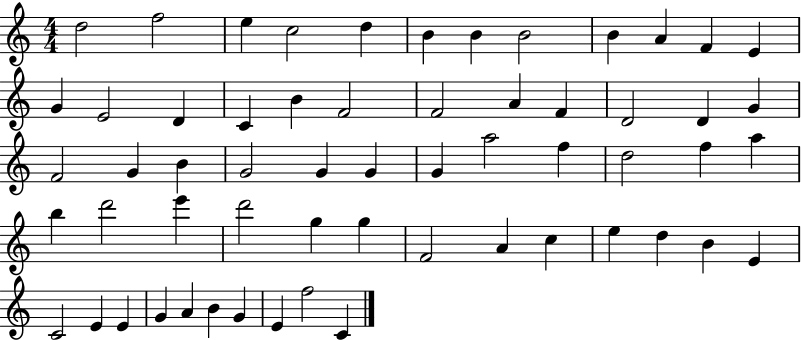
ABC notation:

X:1
T:
M:4/4
L:1/8
K:C
d4 f4 | e2 c4 d2 | B2 B2 B4 | B2 A2 F2 E2 |
G2 E4 D2 | C2 B2 F4 | F4 A2 F2 | D4 D2 G2 |
F4 G2 B2 | G4 G2 G2 | G2 a4 f2 | d4 f2 a2 |
b2 d'4 e'2 | d'4 g2 g2 | F4 A2 c2 | e2 d2 B2 E2 |
C4 E2 E2 | G2 A2 B2 G2 | E2 f4 C2 |]